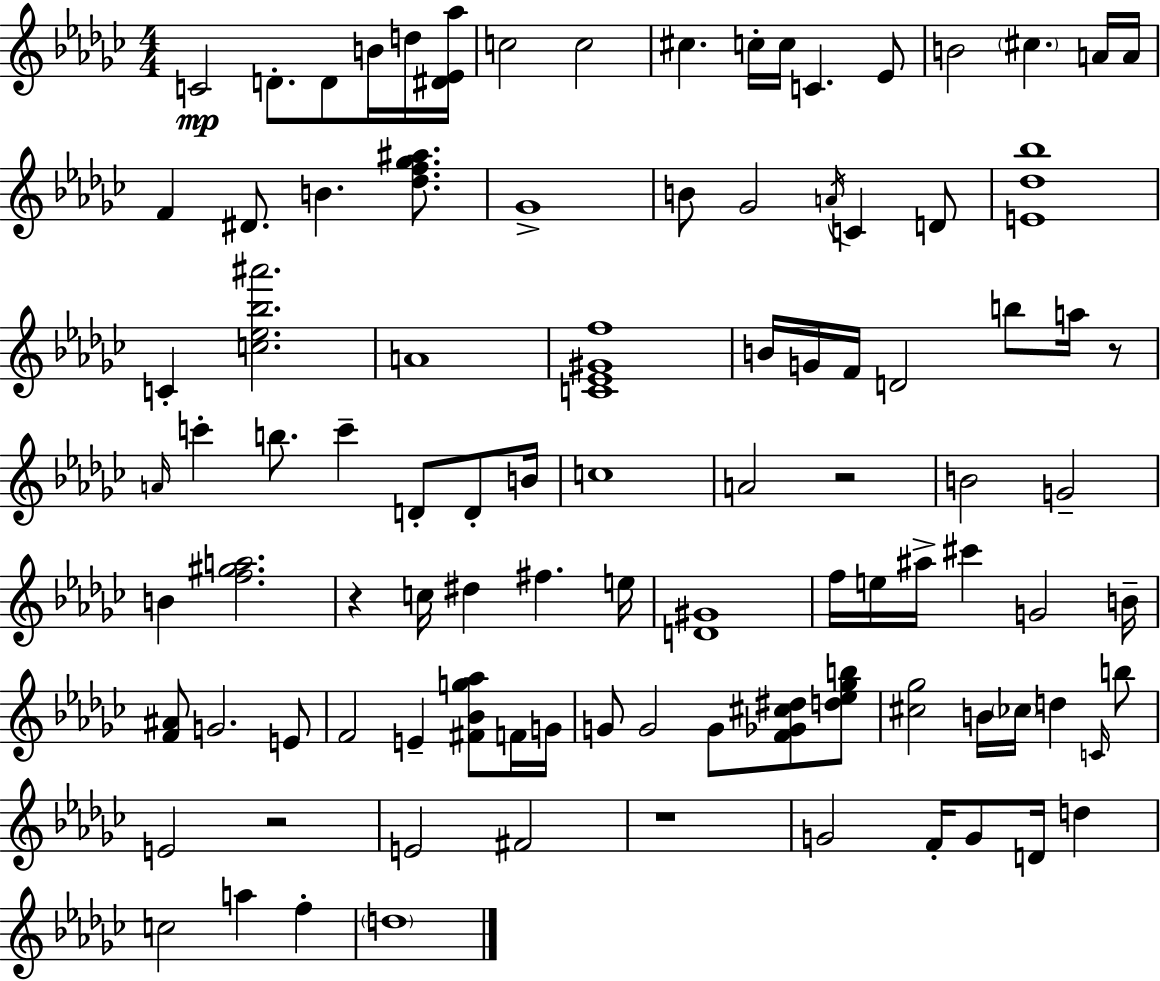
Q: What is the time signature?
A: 4/4